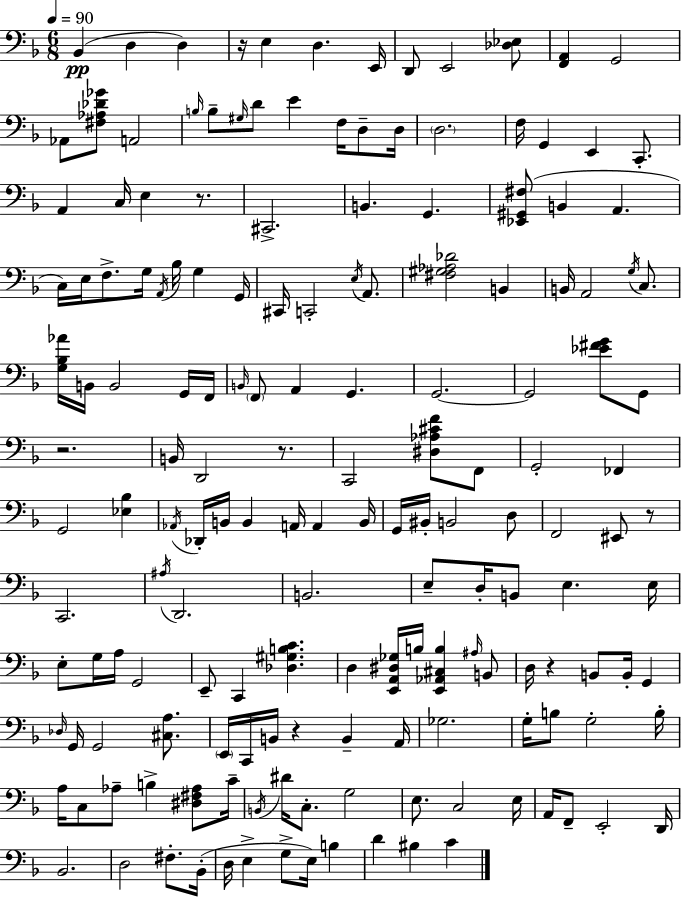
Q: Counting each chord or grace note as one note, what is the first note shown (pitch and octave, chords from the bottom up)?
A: Bb2